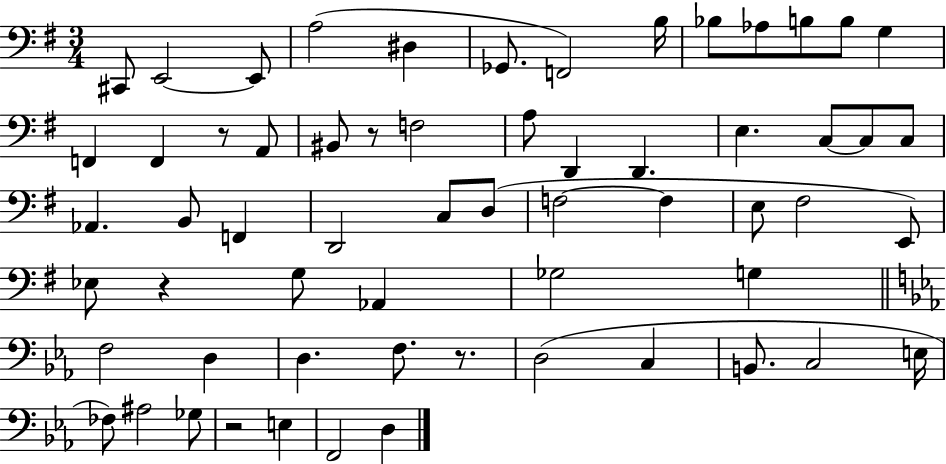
X:1
T:
M:3/4
L:1/8
K:G clef=bass
^C,, E,,4- E,, | (A,4 ^D,2 | _G,,3/2 =F,,4) B,/2 | _B, _A, =B, =B, G,2 |
=F,,2 =F,,2 z A,, | ^B,, z =F,4 | A, D,,2 D,,3 | E,3 C,- C, C, |
_A,,3 B,, =F,,2 | D,,4 C, (D, | =F,4- =F,2 | E, F,4 E,,) |
_E, z2 G, _A,,2 | _G,4 =G,2 ||
K:Eb clef=bass
F,4 D,2 | D,3 F,3/2 z3/2 | (D,4 C,2 | =B,,3/2 C,4 =E,/2 |
_F,) ^A,4 _G, | z4 =E,2 | F,,4 D,2 |]